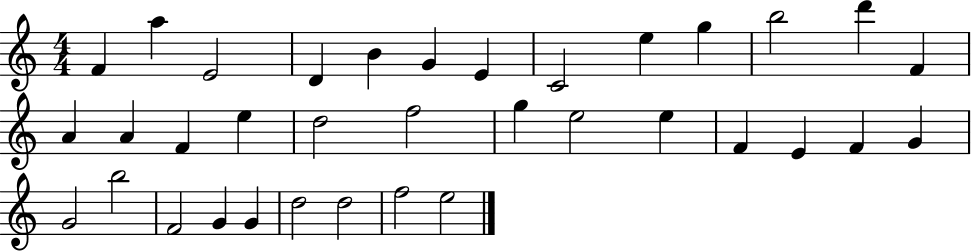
{
  \clef treble
  \numericTimeSignature
  \time 4/4
  \key c \major
  f'4 a''4 e'2 | d'4 b'4 g'4 e'4 | c'2 e''4 g''4 | b''2 d'''4 f'4 | \break a'4 a'4 f'4 e''4 | d''2 f''2 | g''4 e''2 e''4 | f'4 e'4 f'4 g'4 | \break g'2 b''2 | f'2 g'4 g'4 | d''2 d''2 | f''2 e''2 | \break \bar "|."
}